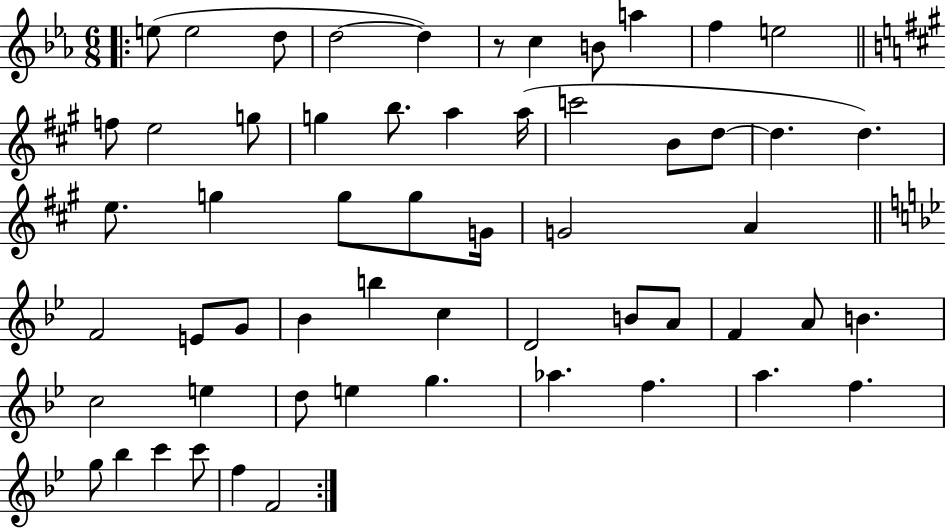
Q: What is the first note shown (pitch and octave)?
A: E5